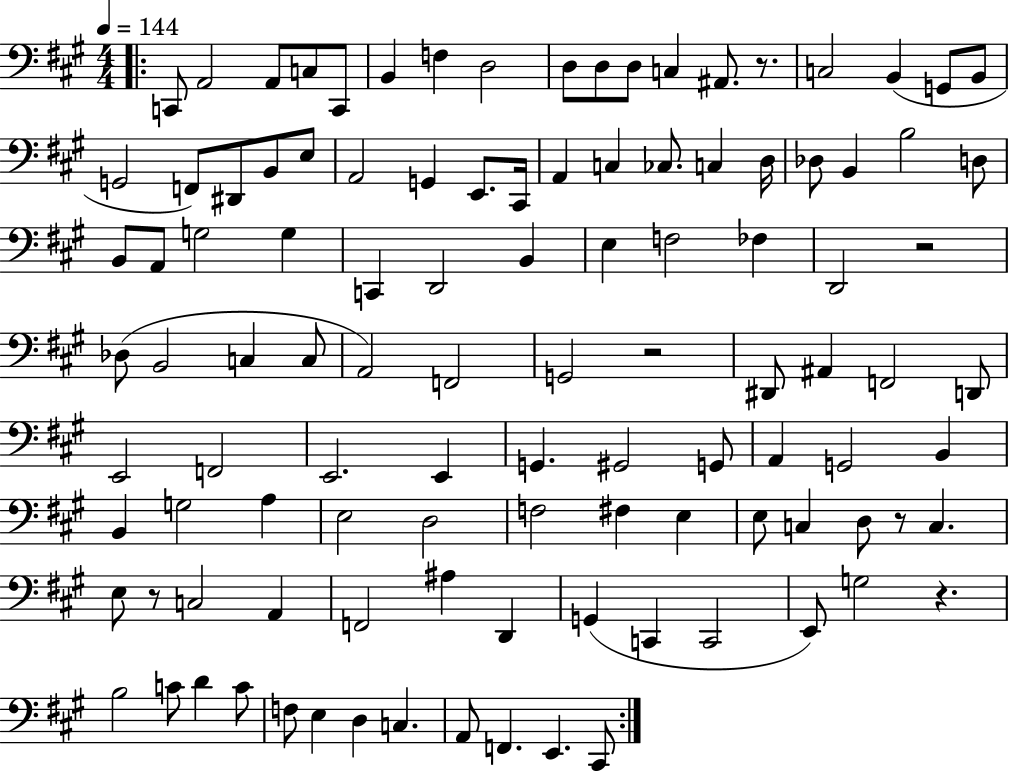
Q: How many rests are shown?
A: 6